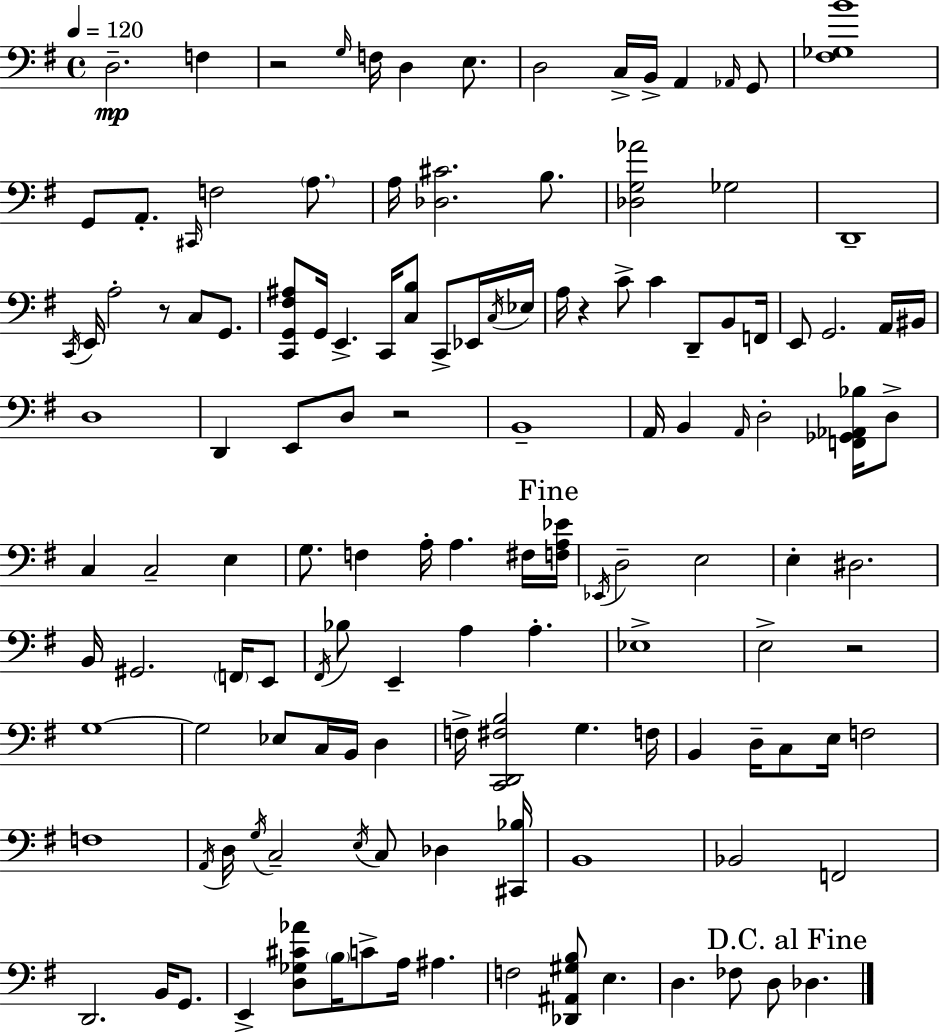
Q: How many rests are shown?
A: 5